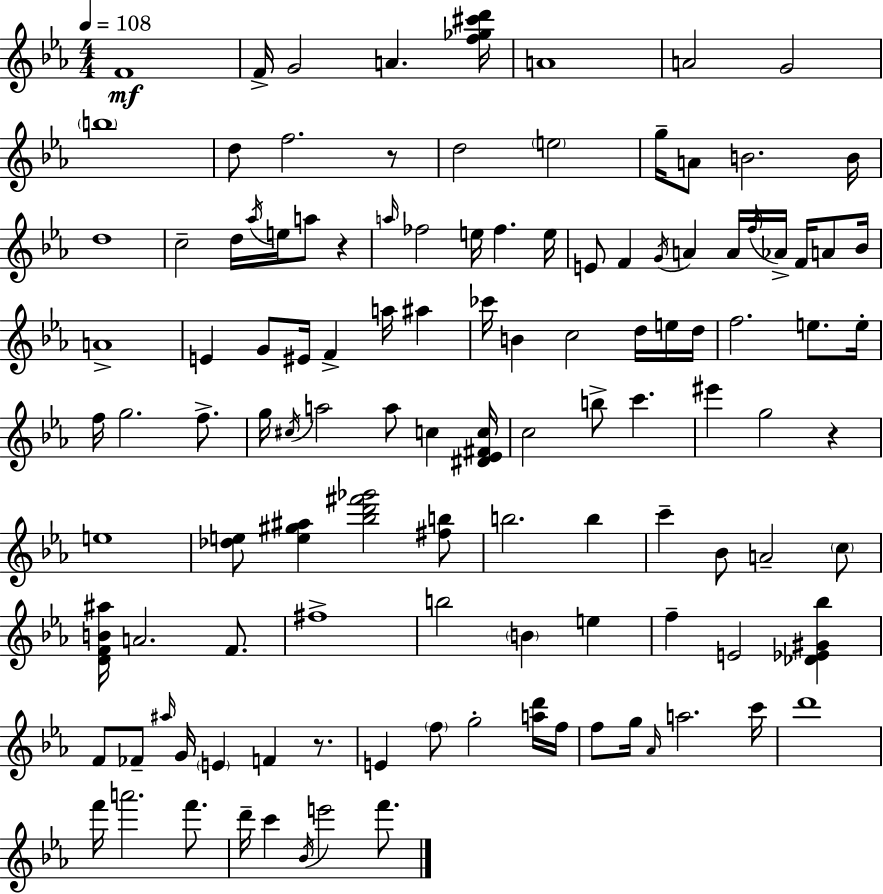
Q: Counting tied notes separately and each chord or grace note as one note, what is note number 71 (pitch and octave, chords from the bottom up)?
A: [E5,G#5,A#5]